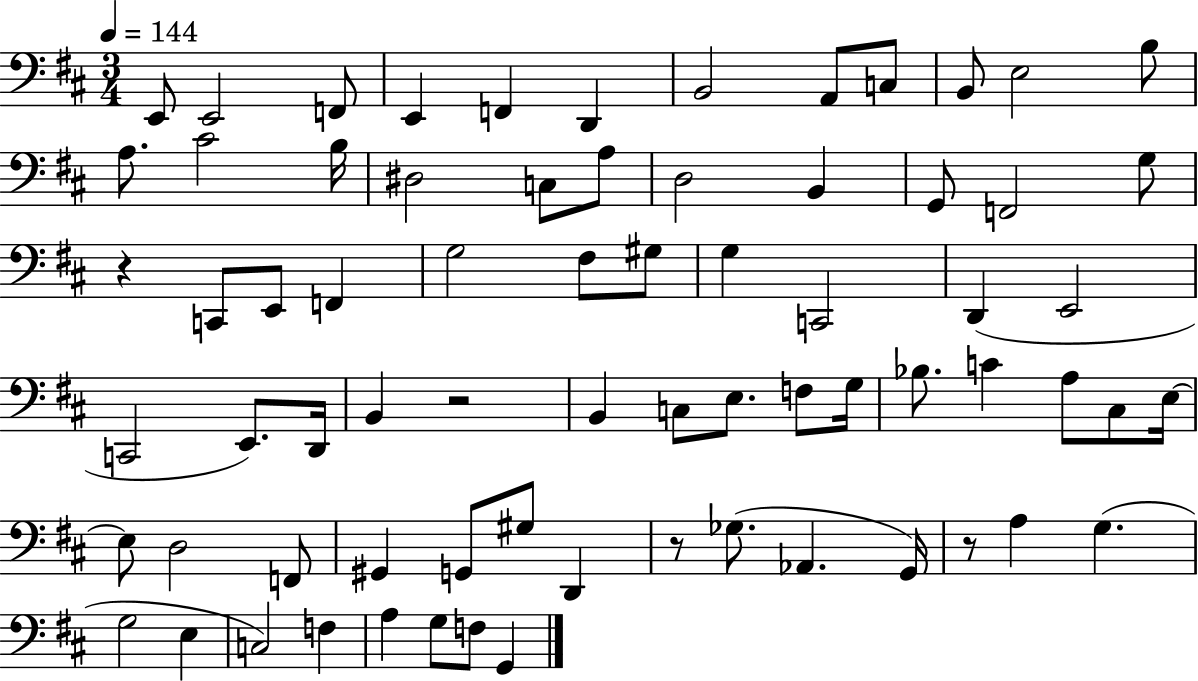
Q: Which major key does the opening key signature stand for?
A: D major